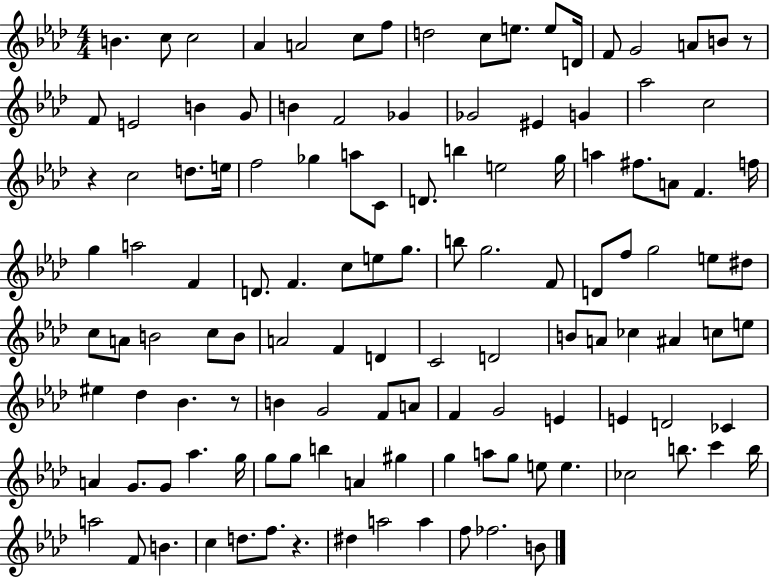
B4/q. C5/e C5/h Ab4/q A4/h C5/e F5/e D5/h C5/e E5/e. E5/e D4/s F4/e G4/h A4/e B4/e R/e F4/e E4/h B4/q G4/e B4/q F4/h Gb4/q Gb4/h E#4/q G4/q Ab5/h C5/h R/q C5/h D5/e. E5/s F5/h Gb5/q A5/e C4/e D4/e. B5/q E5/h G5/s A5/q F#5/e. A4/e F4/q. F5/s G5/q A5/h F4/q D4/e. F4/q. C5/e E5/e G5/e. B5/e G5/h. F4/e D4/e F5/e G5/h E5/e D#5/e C5/e A4/e B4/h C5/e B4/e A4/h F4/q D4/q C4/h D4/h B4/e A4/e Cb5/q A#4/q C5/e E5/e E#5/q Db5/q Bb4/q. R/e B4/q G4/h F4/e A4/e F4/q G4/h E4/q E4/q D4/h Cb4/q A4/q G4/e. G4/e Ab5/q. G5/s G5/e G5/e B5/q A4/q G#5/q G5/q A5/e G5/e E5/e E5/q. Cb5/h B5/e. C6/q B5/s A5/h F4/e B4/q. C5/q D5/e. F5/e. R/q. D#5/q A5/h A5/q F5/e Fb5/h. B4/e